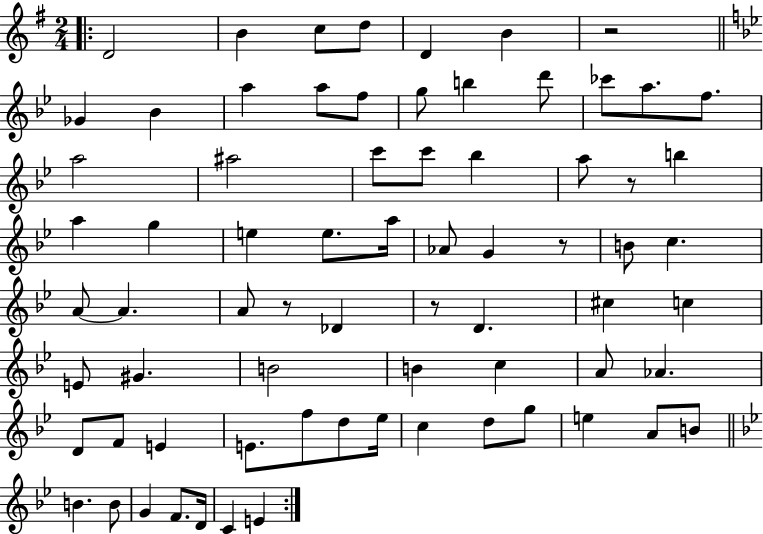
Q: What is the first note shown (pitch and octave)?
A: D4